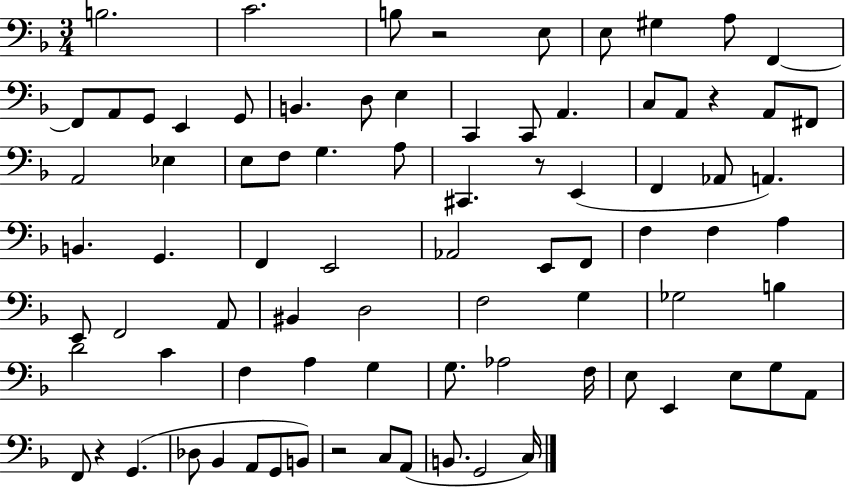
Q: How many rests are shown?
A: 5